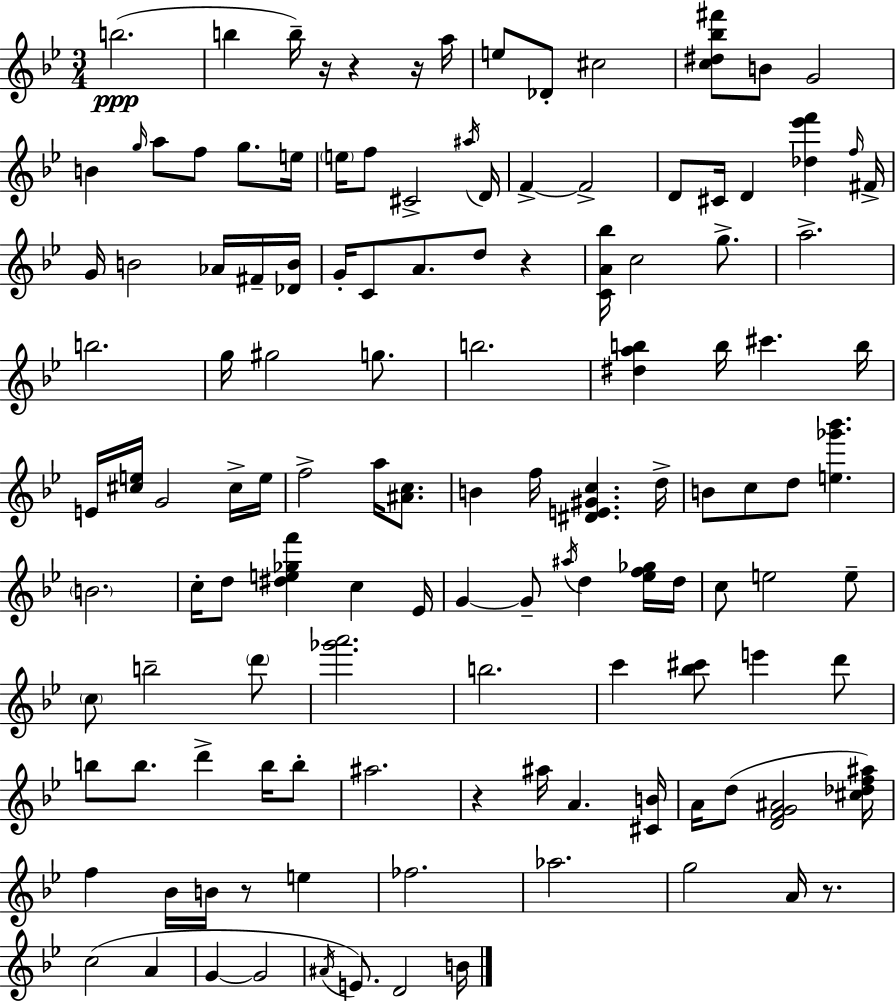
B5/h. B5/q B5/s R/s R/q R/s A5/s E5/e Db4/e C#5/h [C5,D#5,Bb5,F#6]/e B4/e G4/h B4/q {G5/s} A5/e F5/e G5/e. E5/s E5/s F5/e C#4/h {A#5/s} D4/s F4/q F4/h D4/e C#4/s D4/q [Db5,Eb6,F6]/q {F5/s} F#4/s G4/s B4/h Ab4/s F#4/s [Db4,B4]/s G4/s C4/e A4/e. D5/e R/q [C4,A4,Bb5]/s C5/h G5/e. A5/h. B5/h. G5/s G#5/h G5/e. B5/h. [D#5,A5,B5]/q B5/s C#6/q. B5/s E4/s [C#5,E5]/s G4/h C#5/s E5/s F5/h A5/s [A#4,C5]/e. B4/q F5/s [D#4,E4,G#4,C5]/q. D5/s B4/e C5/e D5/e [E5,Gb6,Bb6]/q. B4/h. C5/s D5/e [D#5,E5,Gb5,F6]/q C5/q Eb4/s G4/q G4/e {A#5/s} D5/q [Eb5,F5,Gb5]/s D5/s C5/e E5/h E5/e C5/e B5/h D6/e [Gb6,A6]/h. B5/h. C6/q [Bb5,C#6]/e E6/q D6/e B5/e B5/e. D6/q B5/s B5/e A#5/h. R/q A#5/s A4/q. [C#4,B4]/s A4/s D5/e [D4,F4,G4,A#4]/h [C#5,Db5,F5,A#5]/s F5/q Bb4/s B4/s R/e E5/q Fb5/h. Ab5/h. G5/h A4/s R/e. C5/h A4/q G4/q G4/h {A#4/s} E4/e. D4/h B4/s